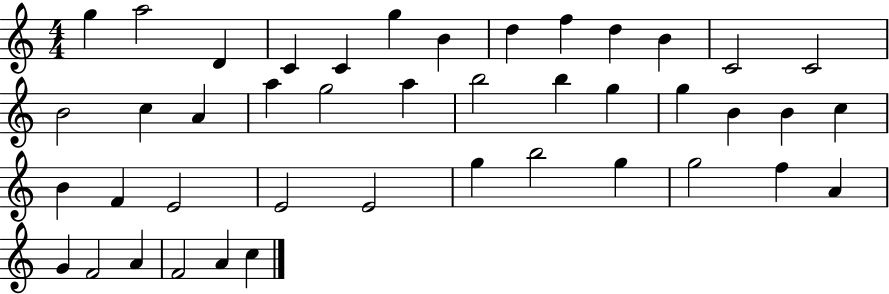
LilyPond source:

{
  \clef treble
  \numericTimeSignature
  \time 4/4
  \key c \major
  g''4 a''2 d'4 | c'4 c'4 g''4 b'4 | d''4 f''4 d''4 b'4 | c'2 c'2 | \break b'2 c''4 a'4 | a''4 g''2 a''4 | b''2 b''4 g''4 | g''4 b'4 b'4 c''4 | \break b'4 f'4 e'2 | e'2 e'2 | g''4 b''2 g''4 | g''2 f''4 a'4 | \break g'4 f'2 a'4 | f'2 a'4 c''4 | \bar "|."
}